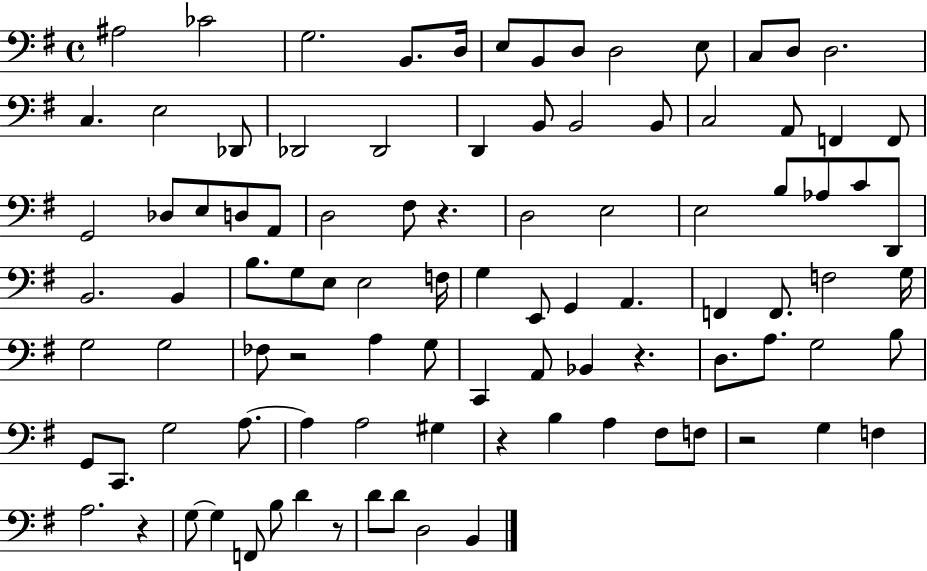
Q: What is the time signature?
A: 4/4